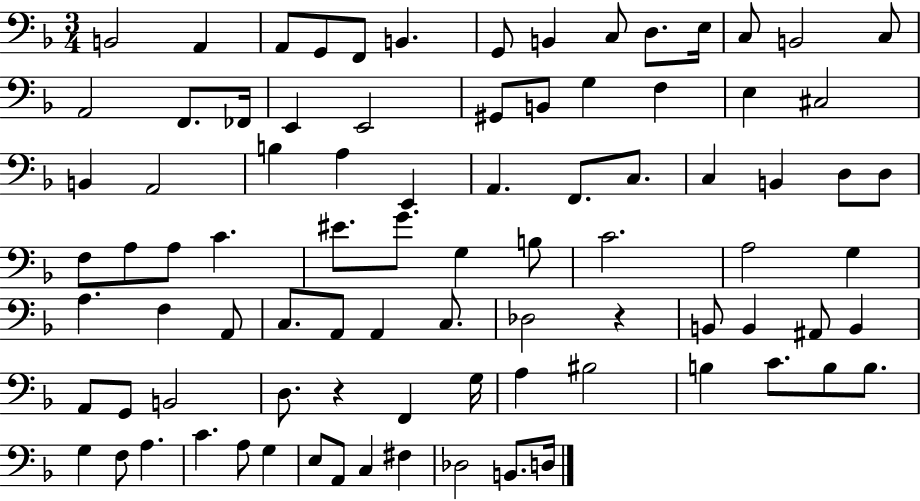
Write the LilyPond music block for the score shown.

{
  \clef bass
  \numericTimeSignature
  \time 3/4
  \key f \major
  b,2 a,4 | a,8 g,8 f,8 b,4. | g,8 b,4 c8 d8. e16 | c8 b,2 c8 | \break a,2 f,8. fes,16 | e,4 e,2 | gis,8 b,8 g4 f4 | e4 cis2 | \break b,4 a,2 | b4 a4 e,4 | a,4. f,8. c8. | c4 b,4 d8 d8 | \break f8 a8 a8 c'4. | eis'8. g'8. g4 b8 | c'2. | a2 g4 | \break a4. f4 a,8 | c8. a,8 a,4 c8. | des2 r4 | b,8 b,4 ais,8 b,4 | \break a,8 g,8 b,2 | d8. r4 f,4 g16 | a4 bis2 | b4 c'8. b8 b8. | \break g4 f8 a4. | c'4. a8 g4 | e8 a,8 c4 fis4 | des2 b,8. d16 | \break \bar "|."
}